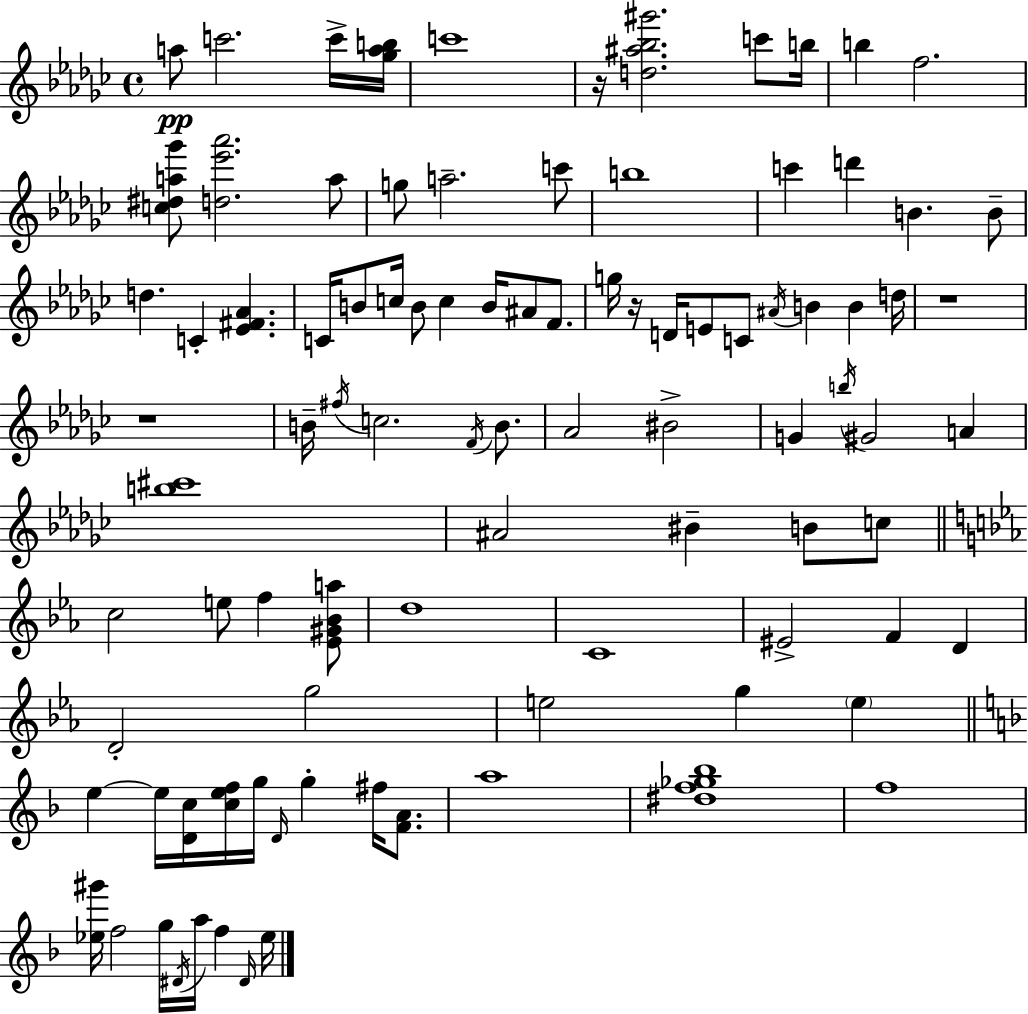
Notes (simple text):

A5/e C6/h. C6/s [Gb5,A5,B5]/s C6/w R/s [D5,A#5,Bb5,G#6]/h. C6/e B5/s B5/q F5/h. [C5,D#5,A5,Gb6]/e [D5,Eb6,Ab6]/h. A5/e G5/e A5/h. C6/e B5/w C6/q D6/q B4/q. B4/e D5/q. C4/q [Eb4,F#4,Ab4]/q. C4/s B4/e C5/s B4/e C5/q B4/s A#4/e F4/e. G5/s R/s D4/s E4/e C4/e {A#4/s} B4/q B4/q D5/s R/w R/w B4/s {F#5/s} C5/h. {F4/s} B4/e. Ab4/h B#4/h G4/q {B5/s} G#4/h A4/q [B5,C#6]/w A#4/h B#4/q B4/e C5/e C5/h E5/e F5/q [Eb4,G#4,Bb4,A5]/e D5/w C4/w E#4/h F4/q D4/q D4/h G5/h E5/h G5/q E5/q E5/q E5/s [D4,C5]/s [C5,E5,F5]/s G5/s {D4/s} G5/q F#5/s [F4,A4]/e. A5/w [D#5,F5,Gb5,Bb5]/w F5/w [Eb5,G#6]/s F5/h G5/s {D#4/s} A5/s F5/q {D#4/s} Eb5/s